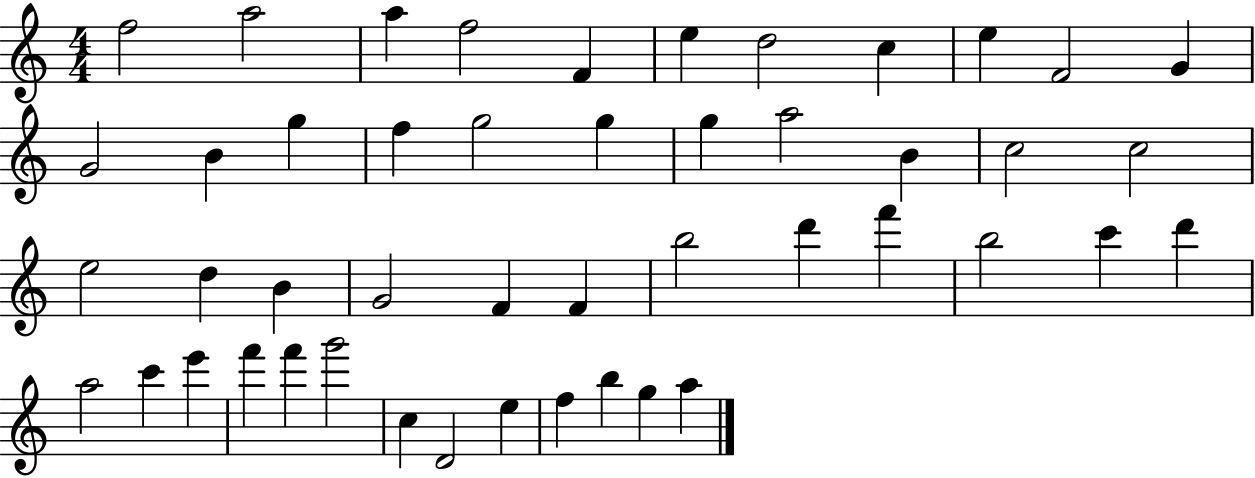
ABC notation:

X:1
T:
M:4/4
L:1/8
K:C
f4 a4 | a2 f4 F2 | e2 d4 c2 | e2 F4 G2 |
G4 B2 g2 | f2 g4 g2 | g2 a4 B2 | c4 c4 |
e4 d2 B2 | G4 F2 F2 | b4 d'2 f'2 | b4 c'2 d'2 |
a4 c'2 e'2 | f'2 f'2 g'4 | c2 D4 e2 | f2 b2 g2 a2 |]